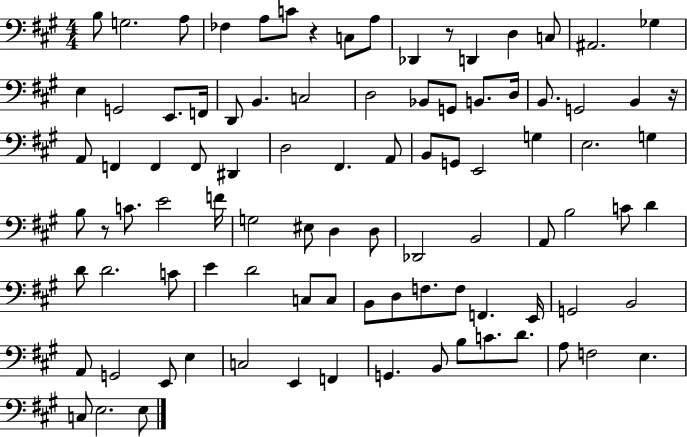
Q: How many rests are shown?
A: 4